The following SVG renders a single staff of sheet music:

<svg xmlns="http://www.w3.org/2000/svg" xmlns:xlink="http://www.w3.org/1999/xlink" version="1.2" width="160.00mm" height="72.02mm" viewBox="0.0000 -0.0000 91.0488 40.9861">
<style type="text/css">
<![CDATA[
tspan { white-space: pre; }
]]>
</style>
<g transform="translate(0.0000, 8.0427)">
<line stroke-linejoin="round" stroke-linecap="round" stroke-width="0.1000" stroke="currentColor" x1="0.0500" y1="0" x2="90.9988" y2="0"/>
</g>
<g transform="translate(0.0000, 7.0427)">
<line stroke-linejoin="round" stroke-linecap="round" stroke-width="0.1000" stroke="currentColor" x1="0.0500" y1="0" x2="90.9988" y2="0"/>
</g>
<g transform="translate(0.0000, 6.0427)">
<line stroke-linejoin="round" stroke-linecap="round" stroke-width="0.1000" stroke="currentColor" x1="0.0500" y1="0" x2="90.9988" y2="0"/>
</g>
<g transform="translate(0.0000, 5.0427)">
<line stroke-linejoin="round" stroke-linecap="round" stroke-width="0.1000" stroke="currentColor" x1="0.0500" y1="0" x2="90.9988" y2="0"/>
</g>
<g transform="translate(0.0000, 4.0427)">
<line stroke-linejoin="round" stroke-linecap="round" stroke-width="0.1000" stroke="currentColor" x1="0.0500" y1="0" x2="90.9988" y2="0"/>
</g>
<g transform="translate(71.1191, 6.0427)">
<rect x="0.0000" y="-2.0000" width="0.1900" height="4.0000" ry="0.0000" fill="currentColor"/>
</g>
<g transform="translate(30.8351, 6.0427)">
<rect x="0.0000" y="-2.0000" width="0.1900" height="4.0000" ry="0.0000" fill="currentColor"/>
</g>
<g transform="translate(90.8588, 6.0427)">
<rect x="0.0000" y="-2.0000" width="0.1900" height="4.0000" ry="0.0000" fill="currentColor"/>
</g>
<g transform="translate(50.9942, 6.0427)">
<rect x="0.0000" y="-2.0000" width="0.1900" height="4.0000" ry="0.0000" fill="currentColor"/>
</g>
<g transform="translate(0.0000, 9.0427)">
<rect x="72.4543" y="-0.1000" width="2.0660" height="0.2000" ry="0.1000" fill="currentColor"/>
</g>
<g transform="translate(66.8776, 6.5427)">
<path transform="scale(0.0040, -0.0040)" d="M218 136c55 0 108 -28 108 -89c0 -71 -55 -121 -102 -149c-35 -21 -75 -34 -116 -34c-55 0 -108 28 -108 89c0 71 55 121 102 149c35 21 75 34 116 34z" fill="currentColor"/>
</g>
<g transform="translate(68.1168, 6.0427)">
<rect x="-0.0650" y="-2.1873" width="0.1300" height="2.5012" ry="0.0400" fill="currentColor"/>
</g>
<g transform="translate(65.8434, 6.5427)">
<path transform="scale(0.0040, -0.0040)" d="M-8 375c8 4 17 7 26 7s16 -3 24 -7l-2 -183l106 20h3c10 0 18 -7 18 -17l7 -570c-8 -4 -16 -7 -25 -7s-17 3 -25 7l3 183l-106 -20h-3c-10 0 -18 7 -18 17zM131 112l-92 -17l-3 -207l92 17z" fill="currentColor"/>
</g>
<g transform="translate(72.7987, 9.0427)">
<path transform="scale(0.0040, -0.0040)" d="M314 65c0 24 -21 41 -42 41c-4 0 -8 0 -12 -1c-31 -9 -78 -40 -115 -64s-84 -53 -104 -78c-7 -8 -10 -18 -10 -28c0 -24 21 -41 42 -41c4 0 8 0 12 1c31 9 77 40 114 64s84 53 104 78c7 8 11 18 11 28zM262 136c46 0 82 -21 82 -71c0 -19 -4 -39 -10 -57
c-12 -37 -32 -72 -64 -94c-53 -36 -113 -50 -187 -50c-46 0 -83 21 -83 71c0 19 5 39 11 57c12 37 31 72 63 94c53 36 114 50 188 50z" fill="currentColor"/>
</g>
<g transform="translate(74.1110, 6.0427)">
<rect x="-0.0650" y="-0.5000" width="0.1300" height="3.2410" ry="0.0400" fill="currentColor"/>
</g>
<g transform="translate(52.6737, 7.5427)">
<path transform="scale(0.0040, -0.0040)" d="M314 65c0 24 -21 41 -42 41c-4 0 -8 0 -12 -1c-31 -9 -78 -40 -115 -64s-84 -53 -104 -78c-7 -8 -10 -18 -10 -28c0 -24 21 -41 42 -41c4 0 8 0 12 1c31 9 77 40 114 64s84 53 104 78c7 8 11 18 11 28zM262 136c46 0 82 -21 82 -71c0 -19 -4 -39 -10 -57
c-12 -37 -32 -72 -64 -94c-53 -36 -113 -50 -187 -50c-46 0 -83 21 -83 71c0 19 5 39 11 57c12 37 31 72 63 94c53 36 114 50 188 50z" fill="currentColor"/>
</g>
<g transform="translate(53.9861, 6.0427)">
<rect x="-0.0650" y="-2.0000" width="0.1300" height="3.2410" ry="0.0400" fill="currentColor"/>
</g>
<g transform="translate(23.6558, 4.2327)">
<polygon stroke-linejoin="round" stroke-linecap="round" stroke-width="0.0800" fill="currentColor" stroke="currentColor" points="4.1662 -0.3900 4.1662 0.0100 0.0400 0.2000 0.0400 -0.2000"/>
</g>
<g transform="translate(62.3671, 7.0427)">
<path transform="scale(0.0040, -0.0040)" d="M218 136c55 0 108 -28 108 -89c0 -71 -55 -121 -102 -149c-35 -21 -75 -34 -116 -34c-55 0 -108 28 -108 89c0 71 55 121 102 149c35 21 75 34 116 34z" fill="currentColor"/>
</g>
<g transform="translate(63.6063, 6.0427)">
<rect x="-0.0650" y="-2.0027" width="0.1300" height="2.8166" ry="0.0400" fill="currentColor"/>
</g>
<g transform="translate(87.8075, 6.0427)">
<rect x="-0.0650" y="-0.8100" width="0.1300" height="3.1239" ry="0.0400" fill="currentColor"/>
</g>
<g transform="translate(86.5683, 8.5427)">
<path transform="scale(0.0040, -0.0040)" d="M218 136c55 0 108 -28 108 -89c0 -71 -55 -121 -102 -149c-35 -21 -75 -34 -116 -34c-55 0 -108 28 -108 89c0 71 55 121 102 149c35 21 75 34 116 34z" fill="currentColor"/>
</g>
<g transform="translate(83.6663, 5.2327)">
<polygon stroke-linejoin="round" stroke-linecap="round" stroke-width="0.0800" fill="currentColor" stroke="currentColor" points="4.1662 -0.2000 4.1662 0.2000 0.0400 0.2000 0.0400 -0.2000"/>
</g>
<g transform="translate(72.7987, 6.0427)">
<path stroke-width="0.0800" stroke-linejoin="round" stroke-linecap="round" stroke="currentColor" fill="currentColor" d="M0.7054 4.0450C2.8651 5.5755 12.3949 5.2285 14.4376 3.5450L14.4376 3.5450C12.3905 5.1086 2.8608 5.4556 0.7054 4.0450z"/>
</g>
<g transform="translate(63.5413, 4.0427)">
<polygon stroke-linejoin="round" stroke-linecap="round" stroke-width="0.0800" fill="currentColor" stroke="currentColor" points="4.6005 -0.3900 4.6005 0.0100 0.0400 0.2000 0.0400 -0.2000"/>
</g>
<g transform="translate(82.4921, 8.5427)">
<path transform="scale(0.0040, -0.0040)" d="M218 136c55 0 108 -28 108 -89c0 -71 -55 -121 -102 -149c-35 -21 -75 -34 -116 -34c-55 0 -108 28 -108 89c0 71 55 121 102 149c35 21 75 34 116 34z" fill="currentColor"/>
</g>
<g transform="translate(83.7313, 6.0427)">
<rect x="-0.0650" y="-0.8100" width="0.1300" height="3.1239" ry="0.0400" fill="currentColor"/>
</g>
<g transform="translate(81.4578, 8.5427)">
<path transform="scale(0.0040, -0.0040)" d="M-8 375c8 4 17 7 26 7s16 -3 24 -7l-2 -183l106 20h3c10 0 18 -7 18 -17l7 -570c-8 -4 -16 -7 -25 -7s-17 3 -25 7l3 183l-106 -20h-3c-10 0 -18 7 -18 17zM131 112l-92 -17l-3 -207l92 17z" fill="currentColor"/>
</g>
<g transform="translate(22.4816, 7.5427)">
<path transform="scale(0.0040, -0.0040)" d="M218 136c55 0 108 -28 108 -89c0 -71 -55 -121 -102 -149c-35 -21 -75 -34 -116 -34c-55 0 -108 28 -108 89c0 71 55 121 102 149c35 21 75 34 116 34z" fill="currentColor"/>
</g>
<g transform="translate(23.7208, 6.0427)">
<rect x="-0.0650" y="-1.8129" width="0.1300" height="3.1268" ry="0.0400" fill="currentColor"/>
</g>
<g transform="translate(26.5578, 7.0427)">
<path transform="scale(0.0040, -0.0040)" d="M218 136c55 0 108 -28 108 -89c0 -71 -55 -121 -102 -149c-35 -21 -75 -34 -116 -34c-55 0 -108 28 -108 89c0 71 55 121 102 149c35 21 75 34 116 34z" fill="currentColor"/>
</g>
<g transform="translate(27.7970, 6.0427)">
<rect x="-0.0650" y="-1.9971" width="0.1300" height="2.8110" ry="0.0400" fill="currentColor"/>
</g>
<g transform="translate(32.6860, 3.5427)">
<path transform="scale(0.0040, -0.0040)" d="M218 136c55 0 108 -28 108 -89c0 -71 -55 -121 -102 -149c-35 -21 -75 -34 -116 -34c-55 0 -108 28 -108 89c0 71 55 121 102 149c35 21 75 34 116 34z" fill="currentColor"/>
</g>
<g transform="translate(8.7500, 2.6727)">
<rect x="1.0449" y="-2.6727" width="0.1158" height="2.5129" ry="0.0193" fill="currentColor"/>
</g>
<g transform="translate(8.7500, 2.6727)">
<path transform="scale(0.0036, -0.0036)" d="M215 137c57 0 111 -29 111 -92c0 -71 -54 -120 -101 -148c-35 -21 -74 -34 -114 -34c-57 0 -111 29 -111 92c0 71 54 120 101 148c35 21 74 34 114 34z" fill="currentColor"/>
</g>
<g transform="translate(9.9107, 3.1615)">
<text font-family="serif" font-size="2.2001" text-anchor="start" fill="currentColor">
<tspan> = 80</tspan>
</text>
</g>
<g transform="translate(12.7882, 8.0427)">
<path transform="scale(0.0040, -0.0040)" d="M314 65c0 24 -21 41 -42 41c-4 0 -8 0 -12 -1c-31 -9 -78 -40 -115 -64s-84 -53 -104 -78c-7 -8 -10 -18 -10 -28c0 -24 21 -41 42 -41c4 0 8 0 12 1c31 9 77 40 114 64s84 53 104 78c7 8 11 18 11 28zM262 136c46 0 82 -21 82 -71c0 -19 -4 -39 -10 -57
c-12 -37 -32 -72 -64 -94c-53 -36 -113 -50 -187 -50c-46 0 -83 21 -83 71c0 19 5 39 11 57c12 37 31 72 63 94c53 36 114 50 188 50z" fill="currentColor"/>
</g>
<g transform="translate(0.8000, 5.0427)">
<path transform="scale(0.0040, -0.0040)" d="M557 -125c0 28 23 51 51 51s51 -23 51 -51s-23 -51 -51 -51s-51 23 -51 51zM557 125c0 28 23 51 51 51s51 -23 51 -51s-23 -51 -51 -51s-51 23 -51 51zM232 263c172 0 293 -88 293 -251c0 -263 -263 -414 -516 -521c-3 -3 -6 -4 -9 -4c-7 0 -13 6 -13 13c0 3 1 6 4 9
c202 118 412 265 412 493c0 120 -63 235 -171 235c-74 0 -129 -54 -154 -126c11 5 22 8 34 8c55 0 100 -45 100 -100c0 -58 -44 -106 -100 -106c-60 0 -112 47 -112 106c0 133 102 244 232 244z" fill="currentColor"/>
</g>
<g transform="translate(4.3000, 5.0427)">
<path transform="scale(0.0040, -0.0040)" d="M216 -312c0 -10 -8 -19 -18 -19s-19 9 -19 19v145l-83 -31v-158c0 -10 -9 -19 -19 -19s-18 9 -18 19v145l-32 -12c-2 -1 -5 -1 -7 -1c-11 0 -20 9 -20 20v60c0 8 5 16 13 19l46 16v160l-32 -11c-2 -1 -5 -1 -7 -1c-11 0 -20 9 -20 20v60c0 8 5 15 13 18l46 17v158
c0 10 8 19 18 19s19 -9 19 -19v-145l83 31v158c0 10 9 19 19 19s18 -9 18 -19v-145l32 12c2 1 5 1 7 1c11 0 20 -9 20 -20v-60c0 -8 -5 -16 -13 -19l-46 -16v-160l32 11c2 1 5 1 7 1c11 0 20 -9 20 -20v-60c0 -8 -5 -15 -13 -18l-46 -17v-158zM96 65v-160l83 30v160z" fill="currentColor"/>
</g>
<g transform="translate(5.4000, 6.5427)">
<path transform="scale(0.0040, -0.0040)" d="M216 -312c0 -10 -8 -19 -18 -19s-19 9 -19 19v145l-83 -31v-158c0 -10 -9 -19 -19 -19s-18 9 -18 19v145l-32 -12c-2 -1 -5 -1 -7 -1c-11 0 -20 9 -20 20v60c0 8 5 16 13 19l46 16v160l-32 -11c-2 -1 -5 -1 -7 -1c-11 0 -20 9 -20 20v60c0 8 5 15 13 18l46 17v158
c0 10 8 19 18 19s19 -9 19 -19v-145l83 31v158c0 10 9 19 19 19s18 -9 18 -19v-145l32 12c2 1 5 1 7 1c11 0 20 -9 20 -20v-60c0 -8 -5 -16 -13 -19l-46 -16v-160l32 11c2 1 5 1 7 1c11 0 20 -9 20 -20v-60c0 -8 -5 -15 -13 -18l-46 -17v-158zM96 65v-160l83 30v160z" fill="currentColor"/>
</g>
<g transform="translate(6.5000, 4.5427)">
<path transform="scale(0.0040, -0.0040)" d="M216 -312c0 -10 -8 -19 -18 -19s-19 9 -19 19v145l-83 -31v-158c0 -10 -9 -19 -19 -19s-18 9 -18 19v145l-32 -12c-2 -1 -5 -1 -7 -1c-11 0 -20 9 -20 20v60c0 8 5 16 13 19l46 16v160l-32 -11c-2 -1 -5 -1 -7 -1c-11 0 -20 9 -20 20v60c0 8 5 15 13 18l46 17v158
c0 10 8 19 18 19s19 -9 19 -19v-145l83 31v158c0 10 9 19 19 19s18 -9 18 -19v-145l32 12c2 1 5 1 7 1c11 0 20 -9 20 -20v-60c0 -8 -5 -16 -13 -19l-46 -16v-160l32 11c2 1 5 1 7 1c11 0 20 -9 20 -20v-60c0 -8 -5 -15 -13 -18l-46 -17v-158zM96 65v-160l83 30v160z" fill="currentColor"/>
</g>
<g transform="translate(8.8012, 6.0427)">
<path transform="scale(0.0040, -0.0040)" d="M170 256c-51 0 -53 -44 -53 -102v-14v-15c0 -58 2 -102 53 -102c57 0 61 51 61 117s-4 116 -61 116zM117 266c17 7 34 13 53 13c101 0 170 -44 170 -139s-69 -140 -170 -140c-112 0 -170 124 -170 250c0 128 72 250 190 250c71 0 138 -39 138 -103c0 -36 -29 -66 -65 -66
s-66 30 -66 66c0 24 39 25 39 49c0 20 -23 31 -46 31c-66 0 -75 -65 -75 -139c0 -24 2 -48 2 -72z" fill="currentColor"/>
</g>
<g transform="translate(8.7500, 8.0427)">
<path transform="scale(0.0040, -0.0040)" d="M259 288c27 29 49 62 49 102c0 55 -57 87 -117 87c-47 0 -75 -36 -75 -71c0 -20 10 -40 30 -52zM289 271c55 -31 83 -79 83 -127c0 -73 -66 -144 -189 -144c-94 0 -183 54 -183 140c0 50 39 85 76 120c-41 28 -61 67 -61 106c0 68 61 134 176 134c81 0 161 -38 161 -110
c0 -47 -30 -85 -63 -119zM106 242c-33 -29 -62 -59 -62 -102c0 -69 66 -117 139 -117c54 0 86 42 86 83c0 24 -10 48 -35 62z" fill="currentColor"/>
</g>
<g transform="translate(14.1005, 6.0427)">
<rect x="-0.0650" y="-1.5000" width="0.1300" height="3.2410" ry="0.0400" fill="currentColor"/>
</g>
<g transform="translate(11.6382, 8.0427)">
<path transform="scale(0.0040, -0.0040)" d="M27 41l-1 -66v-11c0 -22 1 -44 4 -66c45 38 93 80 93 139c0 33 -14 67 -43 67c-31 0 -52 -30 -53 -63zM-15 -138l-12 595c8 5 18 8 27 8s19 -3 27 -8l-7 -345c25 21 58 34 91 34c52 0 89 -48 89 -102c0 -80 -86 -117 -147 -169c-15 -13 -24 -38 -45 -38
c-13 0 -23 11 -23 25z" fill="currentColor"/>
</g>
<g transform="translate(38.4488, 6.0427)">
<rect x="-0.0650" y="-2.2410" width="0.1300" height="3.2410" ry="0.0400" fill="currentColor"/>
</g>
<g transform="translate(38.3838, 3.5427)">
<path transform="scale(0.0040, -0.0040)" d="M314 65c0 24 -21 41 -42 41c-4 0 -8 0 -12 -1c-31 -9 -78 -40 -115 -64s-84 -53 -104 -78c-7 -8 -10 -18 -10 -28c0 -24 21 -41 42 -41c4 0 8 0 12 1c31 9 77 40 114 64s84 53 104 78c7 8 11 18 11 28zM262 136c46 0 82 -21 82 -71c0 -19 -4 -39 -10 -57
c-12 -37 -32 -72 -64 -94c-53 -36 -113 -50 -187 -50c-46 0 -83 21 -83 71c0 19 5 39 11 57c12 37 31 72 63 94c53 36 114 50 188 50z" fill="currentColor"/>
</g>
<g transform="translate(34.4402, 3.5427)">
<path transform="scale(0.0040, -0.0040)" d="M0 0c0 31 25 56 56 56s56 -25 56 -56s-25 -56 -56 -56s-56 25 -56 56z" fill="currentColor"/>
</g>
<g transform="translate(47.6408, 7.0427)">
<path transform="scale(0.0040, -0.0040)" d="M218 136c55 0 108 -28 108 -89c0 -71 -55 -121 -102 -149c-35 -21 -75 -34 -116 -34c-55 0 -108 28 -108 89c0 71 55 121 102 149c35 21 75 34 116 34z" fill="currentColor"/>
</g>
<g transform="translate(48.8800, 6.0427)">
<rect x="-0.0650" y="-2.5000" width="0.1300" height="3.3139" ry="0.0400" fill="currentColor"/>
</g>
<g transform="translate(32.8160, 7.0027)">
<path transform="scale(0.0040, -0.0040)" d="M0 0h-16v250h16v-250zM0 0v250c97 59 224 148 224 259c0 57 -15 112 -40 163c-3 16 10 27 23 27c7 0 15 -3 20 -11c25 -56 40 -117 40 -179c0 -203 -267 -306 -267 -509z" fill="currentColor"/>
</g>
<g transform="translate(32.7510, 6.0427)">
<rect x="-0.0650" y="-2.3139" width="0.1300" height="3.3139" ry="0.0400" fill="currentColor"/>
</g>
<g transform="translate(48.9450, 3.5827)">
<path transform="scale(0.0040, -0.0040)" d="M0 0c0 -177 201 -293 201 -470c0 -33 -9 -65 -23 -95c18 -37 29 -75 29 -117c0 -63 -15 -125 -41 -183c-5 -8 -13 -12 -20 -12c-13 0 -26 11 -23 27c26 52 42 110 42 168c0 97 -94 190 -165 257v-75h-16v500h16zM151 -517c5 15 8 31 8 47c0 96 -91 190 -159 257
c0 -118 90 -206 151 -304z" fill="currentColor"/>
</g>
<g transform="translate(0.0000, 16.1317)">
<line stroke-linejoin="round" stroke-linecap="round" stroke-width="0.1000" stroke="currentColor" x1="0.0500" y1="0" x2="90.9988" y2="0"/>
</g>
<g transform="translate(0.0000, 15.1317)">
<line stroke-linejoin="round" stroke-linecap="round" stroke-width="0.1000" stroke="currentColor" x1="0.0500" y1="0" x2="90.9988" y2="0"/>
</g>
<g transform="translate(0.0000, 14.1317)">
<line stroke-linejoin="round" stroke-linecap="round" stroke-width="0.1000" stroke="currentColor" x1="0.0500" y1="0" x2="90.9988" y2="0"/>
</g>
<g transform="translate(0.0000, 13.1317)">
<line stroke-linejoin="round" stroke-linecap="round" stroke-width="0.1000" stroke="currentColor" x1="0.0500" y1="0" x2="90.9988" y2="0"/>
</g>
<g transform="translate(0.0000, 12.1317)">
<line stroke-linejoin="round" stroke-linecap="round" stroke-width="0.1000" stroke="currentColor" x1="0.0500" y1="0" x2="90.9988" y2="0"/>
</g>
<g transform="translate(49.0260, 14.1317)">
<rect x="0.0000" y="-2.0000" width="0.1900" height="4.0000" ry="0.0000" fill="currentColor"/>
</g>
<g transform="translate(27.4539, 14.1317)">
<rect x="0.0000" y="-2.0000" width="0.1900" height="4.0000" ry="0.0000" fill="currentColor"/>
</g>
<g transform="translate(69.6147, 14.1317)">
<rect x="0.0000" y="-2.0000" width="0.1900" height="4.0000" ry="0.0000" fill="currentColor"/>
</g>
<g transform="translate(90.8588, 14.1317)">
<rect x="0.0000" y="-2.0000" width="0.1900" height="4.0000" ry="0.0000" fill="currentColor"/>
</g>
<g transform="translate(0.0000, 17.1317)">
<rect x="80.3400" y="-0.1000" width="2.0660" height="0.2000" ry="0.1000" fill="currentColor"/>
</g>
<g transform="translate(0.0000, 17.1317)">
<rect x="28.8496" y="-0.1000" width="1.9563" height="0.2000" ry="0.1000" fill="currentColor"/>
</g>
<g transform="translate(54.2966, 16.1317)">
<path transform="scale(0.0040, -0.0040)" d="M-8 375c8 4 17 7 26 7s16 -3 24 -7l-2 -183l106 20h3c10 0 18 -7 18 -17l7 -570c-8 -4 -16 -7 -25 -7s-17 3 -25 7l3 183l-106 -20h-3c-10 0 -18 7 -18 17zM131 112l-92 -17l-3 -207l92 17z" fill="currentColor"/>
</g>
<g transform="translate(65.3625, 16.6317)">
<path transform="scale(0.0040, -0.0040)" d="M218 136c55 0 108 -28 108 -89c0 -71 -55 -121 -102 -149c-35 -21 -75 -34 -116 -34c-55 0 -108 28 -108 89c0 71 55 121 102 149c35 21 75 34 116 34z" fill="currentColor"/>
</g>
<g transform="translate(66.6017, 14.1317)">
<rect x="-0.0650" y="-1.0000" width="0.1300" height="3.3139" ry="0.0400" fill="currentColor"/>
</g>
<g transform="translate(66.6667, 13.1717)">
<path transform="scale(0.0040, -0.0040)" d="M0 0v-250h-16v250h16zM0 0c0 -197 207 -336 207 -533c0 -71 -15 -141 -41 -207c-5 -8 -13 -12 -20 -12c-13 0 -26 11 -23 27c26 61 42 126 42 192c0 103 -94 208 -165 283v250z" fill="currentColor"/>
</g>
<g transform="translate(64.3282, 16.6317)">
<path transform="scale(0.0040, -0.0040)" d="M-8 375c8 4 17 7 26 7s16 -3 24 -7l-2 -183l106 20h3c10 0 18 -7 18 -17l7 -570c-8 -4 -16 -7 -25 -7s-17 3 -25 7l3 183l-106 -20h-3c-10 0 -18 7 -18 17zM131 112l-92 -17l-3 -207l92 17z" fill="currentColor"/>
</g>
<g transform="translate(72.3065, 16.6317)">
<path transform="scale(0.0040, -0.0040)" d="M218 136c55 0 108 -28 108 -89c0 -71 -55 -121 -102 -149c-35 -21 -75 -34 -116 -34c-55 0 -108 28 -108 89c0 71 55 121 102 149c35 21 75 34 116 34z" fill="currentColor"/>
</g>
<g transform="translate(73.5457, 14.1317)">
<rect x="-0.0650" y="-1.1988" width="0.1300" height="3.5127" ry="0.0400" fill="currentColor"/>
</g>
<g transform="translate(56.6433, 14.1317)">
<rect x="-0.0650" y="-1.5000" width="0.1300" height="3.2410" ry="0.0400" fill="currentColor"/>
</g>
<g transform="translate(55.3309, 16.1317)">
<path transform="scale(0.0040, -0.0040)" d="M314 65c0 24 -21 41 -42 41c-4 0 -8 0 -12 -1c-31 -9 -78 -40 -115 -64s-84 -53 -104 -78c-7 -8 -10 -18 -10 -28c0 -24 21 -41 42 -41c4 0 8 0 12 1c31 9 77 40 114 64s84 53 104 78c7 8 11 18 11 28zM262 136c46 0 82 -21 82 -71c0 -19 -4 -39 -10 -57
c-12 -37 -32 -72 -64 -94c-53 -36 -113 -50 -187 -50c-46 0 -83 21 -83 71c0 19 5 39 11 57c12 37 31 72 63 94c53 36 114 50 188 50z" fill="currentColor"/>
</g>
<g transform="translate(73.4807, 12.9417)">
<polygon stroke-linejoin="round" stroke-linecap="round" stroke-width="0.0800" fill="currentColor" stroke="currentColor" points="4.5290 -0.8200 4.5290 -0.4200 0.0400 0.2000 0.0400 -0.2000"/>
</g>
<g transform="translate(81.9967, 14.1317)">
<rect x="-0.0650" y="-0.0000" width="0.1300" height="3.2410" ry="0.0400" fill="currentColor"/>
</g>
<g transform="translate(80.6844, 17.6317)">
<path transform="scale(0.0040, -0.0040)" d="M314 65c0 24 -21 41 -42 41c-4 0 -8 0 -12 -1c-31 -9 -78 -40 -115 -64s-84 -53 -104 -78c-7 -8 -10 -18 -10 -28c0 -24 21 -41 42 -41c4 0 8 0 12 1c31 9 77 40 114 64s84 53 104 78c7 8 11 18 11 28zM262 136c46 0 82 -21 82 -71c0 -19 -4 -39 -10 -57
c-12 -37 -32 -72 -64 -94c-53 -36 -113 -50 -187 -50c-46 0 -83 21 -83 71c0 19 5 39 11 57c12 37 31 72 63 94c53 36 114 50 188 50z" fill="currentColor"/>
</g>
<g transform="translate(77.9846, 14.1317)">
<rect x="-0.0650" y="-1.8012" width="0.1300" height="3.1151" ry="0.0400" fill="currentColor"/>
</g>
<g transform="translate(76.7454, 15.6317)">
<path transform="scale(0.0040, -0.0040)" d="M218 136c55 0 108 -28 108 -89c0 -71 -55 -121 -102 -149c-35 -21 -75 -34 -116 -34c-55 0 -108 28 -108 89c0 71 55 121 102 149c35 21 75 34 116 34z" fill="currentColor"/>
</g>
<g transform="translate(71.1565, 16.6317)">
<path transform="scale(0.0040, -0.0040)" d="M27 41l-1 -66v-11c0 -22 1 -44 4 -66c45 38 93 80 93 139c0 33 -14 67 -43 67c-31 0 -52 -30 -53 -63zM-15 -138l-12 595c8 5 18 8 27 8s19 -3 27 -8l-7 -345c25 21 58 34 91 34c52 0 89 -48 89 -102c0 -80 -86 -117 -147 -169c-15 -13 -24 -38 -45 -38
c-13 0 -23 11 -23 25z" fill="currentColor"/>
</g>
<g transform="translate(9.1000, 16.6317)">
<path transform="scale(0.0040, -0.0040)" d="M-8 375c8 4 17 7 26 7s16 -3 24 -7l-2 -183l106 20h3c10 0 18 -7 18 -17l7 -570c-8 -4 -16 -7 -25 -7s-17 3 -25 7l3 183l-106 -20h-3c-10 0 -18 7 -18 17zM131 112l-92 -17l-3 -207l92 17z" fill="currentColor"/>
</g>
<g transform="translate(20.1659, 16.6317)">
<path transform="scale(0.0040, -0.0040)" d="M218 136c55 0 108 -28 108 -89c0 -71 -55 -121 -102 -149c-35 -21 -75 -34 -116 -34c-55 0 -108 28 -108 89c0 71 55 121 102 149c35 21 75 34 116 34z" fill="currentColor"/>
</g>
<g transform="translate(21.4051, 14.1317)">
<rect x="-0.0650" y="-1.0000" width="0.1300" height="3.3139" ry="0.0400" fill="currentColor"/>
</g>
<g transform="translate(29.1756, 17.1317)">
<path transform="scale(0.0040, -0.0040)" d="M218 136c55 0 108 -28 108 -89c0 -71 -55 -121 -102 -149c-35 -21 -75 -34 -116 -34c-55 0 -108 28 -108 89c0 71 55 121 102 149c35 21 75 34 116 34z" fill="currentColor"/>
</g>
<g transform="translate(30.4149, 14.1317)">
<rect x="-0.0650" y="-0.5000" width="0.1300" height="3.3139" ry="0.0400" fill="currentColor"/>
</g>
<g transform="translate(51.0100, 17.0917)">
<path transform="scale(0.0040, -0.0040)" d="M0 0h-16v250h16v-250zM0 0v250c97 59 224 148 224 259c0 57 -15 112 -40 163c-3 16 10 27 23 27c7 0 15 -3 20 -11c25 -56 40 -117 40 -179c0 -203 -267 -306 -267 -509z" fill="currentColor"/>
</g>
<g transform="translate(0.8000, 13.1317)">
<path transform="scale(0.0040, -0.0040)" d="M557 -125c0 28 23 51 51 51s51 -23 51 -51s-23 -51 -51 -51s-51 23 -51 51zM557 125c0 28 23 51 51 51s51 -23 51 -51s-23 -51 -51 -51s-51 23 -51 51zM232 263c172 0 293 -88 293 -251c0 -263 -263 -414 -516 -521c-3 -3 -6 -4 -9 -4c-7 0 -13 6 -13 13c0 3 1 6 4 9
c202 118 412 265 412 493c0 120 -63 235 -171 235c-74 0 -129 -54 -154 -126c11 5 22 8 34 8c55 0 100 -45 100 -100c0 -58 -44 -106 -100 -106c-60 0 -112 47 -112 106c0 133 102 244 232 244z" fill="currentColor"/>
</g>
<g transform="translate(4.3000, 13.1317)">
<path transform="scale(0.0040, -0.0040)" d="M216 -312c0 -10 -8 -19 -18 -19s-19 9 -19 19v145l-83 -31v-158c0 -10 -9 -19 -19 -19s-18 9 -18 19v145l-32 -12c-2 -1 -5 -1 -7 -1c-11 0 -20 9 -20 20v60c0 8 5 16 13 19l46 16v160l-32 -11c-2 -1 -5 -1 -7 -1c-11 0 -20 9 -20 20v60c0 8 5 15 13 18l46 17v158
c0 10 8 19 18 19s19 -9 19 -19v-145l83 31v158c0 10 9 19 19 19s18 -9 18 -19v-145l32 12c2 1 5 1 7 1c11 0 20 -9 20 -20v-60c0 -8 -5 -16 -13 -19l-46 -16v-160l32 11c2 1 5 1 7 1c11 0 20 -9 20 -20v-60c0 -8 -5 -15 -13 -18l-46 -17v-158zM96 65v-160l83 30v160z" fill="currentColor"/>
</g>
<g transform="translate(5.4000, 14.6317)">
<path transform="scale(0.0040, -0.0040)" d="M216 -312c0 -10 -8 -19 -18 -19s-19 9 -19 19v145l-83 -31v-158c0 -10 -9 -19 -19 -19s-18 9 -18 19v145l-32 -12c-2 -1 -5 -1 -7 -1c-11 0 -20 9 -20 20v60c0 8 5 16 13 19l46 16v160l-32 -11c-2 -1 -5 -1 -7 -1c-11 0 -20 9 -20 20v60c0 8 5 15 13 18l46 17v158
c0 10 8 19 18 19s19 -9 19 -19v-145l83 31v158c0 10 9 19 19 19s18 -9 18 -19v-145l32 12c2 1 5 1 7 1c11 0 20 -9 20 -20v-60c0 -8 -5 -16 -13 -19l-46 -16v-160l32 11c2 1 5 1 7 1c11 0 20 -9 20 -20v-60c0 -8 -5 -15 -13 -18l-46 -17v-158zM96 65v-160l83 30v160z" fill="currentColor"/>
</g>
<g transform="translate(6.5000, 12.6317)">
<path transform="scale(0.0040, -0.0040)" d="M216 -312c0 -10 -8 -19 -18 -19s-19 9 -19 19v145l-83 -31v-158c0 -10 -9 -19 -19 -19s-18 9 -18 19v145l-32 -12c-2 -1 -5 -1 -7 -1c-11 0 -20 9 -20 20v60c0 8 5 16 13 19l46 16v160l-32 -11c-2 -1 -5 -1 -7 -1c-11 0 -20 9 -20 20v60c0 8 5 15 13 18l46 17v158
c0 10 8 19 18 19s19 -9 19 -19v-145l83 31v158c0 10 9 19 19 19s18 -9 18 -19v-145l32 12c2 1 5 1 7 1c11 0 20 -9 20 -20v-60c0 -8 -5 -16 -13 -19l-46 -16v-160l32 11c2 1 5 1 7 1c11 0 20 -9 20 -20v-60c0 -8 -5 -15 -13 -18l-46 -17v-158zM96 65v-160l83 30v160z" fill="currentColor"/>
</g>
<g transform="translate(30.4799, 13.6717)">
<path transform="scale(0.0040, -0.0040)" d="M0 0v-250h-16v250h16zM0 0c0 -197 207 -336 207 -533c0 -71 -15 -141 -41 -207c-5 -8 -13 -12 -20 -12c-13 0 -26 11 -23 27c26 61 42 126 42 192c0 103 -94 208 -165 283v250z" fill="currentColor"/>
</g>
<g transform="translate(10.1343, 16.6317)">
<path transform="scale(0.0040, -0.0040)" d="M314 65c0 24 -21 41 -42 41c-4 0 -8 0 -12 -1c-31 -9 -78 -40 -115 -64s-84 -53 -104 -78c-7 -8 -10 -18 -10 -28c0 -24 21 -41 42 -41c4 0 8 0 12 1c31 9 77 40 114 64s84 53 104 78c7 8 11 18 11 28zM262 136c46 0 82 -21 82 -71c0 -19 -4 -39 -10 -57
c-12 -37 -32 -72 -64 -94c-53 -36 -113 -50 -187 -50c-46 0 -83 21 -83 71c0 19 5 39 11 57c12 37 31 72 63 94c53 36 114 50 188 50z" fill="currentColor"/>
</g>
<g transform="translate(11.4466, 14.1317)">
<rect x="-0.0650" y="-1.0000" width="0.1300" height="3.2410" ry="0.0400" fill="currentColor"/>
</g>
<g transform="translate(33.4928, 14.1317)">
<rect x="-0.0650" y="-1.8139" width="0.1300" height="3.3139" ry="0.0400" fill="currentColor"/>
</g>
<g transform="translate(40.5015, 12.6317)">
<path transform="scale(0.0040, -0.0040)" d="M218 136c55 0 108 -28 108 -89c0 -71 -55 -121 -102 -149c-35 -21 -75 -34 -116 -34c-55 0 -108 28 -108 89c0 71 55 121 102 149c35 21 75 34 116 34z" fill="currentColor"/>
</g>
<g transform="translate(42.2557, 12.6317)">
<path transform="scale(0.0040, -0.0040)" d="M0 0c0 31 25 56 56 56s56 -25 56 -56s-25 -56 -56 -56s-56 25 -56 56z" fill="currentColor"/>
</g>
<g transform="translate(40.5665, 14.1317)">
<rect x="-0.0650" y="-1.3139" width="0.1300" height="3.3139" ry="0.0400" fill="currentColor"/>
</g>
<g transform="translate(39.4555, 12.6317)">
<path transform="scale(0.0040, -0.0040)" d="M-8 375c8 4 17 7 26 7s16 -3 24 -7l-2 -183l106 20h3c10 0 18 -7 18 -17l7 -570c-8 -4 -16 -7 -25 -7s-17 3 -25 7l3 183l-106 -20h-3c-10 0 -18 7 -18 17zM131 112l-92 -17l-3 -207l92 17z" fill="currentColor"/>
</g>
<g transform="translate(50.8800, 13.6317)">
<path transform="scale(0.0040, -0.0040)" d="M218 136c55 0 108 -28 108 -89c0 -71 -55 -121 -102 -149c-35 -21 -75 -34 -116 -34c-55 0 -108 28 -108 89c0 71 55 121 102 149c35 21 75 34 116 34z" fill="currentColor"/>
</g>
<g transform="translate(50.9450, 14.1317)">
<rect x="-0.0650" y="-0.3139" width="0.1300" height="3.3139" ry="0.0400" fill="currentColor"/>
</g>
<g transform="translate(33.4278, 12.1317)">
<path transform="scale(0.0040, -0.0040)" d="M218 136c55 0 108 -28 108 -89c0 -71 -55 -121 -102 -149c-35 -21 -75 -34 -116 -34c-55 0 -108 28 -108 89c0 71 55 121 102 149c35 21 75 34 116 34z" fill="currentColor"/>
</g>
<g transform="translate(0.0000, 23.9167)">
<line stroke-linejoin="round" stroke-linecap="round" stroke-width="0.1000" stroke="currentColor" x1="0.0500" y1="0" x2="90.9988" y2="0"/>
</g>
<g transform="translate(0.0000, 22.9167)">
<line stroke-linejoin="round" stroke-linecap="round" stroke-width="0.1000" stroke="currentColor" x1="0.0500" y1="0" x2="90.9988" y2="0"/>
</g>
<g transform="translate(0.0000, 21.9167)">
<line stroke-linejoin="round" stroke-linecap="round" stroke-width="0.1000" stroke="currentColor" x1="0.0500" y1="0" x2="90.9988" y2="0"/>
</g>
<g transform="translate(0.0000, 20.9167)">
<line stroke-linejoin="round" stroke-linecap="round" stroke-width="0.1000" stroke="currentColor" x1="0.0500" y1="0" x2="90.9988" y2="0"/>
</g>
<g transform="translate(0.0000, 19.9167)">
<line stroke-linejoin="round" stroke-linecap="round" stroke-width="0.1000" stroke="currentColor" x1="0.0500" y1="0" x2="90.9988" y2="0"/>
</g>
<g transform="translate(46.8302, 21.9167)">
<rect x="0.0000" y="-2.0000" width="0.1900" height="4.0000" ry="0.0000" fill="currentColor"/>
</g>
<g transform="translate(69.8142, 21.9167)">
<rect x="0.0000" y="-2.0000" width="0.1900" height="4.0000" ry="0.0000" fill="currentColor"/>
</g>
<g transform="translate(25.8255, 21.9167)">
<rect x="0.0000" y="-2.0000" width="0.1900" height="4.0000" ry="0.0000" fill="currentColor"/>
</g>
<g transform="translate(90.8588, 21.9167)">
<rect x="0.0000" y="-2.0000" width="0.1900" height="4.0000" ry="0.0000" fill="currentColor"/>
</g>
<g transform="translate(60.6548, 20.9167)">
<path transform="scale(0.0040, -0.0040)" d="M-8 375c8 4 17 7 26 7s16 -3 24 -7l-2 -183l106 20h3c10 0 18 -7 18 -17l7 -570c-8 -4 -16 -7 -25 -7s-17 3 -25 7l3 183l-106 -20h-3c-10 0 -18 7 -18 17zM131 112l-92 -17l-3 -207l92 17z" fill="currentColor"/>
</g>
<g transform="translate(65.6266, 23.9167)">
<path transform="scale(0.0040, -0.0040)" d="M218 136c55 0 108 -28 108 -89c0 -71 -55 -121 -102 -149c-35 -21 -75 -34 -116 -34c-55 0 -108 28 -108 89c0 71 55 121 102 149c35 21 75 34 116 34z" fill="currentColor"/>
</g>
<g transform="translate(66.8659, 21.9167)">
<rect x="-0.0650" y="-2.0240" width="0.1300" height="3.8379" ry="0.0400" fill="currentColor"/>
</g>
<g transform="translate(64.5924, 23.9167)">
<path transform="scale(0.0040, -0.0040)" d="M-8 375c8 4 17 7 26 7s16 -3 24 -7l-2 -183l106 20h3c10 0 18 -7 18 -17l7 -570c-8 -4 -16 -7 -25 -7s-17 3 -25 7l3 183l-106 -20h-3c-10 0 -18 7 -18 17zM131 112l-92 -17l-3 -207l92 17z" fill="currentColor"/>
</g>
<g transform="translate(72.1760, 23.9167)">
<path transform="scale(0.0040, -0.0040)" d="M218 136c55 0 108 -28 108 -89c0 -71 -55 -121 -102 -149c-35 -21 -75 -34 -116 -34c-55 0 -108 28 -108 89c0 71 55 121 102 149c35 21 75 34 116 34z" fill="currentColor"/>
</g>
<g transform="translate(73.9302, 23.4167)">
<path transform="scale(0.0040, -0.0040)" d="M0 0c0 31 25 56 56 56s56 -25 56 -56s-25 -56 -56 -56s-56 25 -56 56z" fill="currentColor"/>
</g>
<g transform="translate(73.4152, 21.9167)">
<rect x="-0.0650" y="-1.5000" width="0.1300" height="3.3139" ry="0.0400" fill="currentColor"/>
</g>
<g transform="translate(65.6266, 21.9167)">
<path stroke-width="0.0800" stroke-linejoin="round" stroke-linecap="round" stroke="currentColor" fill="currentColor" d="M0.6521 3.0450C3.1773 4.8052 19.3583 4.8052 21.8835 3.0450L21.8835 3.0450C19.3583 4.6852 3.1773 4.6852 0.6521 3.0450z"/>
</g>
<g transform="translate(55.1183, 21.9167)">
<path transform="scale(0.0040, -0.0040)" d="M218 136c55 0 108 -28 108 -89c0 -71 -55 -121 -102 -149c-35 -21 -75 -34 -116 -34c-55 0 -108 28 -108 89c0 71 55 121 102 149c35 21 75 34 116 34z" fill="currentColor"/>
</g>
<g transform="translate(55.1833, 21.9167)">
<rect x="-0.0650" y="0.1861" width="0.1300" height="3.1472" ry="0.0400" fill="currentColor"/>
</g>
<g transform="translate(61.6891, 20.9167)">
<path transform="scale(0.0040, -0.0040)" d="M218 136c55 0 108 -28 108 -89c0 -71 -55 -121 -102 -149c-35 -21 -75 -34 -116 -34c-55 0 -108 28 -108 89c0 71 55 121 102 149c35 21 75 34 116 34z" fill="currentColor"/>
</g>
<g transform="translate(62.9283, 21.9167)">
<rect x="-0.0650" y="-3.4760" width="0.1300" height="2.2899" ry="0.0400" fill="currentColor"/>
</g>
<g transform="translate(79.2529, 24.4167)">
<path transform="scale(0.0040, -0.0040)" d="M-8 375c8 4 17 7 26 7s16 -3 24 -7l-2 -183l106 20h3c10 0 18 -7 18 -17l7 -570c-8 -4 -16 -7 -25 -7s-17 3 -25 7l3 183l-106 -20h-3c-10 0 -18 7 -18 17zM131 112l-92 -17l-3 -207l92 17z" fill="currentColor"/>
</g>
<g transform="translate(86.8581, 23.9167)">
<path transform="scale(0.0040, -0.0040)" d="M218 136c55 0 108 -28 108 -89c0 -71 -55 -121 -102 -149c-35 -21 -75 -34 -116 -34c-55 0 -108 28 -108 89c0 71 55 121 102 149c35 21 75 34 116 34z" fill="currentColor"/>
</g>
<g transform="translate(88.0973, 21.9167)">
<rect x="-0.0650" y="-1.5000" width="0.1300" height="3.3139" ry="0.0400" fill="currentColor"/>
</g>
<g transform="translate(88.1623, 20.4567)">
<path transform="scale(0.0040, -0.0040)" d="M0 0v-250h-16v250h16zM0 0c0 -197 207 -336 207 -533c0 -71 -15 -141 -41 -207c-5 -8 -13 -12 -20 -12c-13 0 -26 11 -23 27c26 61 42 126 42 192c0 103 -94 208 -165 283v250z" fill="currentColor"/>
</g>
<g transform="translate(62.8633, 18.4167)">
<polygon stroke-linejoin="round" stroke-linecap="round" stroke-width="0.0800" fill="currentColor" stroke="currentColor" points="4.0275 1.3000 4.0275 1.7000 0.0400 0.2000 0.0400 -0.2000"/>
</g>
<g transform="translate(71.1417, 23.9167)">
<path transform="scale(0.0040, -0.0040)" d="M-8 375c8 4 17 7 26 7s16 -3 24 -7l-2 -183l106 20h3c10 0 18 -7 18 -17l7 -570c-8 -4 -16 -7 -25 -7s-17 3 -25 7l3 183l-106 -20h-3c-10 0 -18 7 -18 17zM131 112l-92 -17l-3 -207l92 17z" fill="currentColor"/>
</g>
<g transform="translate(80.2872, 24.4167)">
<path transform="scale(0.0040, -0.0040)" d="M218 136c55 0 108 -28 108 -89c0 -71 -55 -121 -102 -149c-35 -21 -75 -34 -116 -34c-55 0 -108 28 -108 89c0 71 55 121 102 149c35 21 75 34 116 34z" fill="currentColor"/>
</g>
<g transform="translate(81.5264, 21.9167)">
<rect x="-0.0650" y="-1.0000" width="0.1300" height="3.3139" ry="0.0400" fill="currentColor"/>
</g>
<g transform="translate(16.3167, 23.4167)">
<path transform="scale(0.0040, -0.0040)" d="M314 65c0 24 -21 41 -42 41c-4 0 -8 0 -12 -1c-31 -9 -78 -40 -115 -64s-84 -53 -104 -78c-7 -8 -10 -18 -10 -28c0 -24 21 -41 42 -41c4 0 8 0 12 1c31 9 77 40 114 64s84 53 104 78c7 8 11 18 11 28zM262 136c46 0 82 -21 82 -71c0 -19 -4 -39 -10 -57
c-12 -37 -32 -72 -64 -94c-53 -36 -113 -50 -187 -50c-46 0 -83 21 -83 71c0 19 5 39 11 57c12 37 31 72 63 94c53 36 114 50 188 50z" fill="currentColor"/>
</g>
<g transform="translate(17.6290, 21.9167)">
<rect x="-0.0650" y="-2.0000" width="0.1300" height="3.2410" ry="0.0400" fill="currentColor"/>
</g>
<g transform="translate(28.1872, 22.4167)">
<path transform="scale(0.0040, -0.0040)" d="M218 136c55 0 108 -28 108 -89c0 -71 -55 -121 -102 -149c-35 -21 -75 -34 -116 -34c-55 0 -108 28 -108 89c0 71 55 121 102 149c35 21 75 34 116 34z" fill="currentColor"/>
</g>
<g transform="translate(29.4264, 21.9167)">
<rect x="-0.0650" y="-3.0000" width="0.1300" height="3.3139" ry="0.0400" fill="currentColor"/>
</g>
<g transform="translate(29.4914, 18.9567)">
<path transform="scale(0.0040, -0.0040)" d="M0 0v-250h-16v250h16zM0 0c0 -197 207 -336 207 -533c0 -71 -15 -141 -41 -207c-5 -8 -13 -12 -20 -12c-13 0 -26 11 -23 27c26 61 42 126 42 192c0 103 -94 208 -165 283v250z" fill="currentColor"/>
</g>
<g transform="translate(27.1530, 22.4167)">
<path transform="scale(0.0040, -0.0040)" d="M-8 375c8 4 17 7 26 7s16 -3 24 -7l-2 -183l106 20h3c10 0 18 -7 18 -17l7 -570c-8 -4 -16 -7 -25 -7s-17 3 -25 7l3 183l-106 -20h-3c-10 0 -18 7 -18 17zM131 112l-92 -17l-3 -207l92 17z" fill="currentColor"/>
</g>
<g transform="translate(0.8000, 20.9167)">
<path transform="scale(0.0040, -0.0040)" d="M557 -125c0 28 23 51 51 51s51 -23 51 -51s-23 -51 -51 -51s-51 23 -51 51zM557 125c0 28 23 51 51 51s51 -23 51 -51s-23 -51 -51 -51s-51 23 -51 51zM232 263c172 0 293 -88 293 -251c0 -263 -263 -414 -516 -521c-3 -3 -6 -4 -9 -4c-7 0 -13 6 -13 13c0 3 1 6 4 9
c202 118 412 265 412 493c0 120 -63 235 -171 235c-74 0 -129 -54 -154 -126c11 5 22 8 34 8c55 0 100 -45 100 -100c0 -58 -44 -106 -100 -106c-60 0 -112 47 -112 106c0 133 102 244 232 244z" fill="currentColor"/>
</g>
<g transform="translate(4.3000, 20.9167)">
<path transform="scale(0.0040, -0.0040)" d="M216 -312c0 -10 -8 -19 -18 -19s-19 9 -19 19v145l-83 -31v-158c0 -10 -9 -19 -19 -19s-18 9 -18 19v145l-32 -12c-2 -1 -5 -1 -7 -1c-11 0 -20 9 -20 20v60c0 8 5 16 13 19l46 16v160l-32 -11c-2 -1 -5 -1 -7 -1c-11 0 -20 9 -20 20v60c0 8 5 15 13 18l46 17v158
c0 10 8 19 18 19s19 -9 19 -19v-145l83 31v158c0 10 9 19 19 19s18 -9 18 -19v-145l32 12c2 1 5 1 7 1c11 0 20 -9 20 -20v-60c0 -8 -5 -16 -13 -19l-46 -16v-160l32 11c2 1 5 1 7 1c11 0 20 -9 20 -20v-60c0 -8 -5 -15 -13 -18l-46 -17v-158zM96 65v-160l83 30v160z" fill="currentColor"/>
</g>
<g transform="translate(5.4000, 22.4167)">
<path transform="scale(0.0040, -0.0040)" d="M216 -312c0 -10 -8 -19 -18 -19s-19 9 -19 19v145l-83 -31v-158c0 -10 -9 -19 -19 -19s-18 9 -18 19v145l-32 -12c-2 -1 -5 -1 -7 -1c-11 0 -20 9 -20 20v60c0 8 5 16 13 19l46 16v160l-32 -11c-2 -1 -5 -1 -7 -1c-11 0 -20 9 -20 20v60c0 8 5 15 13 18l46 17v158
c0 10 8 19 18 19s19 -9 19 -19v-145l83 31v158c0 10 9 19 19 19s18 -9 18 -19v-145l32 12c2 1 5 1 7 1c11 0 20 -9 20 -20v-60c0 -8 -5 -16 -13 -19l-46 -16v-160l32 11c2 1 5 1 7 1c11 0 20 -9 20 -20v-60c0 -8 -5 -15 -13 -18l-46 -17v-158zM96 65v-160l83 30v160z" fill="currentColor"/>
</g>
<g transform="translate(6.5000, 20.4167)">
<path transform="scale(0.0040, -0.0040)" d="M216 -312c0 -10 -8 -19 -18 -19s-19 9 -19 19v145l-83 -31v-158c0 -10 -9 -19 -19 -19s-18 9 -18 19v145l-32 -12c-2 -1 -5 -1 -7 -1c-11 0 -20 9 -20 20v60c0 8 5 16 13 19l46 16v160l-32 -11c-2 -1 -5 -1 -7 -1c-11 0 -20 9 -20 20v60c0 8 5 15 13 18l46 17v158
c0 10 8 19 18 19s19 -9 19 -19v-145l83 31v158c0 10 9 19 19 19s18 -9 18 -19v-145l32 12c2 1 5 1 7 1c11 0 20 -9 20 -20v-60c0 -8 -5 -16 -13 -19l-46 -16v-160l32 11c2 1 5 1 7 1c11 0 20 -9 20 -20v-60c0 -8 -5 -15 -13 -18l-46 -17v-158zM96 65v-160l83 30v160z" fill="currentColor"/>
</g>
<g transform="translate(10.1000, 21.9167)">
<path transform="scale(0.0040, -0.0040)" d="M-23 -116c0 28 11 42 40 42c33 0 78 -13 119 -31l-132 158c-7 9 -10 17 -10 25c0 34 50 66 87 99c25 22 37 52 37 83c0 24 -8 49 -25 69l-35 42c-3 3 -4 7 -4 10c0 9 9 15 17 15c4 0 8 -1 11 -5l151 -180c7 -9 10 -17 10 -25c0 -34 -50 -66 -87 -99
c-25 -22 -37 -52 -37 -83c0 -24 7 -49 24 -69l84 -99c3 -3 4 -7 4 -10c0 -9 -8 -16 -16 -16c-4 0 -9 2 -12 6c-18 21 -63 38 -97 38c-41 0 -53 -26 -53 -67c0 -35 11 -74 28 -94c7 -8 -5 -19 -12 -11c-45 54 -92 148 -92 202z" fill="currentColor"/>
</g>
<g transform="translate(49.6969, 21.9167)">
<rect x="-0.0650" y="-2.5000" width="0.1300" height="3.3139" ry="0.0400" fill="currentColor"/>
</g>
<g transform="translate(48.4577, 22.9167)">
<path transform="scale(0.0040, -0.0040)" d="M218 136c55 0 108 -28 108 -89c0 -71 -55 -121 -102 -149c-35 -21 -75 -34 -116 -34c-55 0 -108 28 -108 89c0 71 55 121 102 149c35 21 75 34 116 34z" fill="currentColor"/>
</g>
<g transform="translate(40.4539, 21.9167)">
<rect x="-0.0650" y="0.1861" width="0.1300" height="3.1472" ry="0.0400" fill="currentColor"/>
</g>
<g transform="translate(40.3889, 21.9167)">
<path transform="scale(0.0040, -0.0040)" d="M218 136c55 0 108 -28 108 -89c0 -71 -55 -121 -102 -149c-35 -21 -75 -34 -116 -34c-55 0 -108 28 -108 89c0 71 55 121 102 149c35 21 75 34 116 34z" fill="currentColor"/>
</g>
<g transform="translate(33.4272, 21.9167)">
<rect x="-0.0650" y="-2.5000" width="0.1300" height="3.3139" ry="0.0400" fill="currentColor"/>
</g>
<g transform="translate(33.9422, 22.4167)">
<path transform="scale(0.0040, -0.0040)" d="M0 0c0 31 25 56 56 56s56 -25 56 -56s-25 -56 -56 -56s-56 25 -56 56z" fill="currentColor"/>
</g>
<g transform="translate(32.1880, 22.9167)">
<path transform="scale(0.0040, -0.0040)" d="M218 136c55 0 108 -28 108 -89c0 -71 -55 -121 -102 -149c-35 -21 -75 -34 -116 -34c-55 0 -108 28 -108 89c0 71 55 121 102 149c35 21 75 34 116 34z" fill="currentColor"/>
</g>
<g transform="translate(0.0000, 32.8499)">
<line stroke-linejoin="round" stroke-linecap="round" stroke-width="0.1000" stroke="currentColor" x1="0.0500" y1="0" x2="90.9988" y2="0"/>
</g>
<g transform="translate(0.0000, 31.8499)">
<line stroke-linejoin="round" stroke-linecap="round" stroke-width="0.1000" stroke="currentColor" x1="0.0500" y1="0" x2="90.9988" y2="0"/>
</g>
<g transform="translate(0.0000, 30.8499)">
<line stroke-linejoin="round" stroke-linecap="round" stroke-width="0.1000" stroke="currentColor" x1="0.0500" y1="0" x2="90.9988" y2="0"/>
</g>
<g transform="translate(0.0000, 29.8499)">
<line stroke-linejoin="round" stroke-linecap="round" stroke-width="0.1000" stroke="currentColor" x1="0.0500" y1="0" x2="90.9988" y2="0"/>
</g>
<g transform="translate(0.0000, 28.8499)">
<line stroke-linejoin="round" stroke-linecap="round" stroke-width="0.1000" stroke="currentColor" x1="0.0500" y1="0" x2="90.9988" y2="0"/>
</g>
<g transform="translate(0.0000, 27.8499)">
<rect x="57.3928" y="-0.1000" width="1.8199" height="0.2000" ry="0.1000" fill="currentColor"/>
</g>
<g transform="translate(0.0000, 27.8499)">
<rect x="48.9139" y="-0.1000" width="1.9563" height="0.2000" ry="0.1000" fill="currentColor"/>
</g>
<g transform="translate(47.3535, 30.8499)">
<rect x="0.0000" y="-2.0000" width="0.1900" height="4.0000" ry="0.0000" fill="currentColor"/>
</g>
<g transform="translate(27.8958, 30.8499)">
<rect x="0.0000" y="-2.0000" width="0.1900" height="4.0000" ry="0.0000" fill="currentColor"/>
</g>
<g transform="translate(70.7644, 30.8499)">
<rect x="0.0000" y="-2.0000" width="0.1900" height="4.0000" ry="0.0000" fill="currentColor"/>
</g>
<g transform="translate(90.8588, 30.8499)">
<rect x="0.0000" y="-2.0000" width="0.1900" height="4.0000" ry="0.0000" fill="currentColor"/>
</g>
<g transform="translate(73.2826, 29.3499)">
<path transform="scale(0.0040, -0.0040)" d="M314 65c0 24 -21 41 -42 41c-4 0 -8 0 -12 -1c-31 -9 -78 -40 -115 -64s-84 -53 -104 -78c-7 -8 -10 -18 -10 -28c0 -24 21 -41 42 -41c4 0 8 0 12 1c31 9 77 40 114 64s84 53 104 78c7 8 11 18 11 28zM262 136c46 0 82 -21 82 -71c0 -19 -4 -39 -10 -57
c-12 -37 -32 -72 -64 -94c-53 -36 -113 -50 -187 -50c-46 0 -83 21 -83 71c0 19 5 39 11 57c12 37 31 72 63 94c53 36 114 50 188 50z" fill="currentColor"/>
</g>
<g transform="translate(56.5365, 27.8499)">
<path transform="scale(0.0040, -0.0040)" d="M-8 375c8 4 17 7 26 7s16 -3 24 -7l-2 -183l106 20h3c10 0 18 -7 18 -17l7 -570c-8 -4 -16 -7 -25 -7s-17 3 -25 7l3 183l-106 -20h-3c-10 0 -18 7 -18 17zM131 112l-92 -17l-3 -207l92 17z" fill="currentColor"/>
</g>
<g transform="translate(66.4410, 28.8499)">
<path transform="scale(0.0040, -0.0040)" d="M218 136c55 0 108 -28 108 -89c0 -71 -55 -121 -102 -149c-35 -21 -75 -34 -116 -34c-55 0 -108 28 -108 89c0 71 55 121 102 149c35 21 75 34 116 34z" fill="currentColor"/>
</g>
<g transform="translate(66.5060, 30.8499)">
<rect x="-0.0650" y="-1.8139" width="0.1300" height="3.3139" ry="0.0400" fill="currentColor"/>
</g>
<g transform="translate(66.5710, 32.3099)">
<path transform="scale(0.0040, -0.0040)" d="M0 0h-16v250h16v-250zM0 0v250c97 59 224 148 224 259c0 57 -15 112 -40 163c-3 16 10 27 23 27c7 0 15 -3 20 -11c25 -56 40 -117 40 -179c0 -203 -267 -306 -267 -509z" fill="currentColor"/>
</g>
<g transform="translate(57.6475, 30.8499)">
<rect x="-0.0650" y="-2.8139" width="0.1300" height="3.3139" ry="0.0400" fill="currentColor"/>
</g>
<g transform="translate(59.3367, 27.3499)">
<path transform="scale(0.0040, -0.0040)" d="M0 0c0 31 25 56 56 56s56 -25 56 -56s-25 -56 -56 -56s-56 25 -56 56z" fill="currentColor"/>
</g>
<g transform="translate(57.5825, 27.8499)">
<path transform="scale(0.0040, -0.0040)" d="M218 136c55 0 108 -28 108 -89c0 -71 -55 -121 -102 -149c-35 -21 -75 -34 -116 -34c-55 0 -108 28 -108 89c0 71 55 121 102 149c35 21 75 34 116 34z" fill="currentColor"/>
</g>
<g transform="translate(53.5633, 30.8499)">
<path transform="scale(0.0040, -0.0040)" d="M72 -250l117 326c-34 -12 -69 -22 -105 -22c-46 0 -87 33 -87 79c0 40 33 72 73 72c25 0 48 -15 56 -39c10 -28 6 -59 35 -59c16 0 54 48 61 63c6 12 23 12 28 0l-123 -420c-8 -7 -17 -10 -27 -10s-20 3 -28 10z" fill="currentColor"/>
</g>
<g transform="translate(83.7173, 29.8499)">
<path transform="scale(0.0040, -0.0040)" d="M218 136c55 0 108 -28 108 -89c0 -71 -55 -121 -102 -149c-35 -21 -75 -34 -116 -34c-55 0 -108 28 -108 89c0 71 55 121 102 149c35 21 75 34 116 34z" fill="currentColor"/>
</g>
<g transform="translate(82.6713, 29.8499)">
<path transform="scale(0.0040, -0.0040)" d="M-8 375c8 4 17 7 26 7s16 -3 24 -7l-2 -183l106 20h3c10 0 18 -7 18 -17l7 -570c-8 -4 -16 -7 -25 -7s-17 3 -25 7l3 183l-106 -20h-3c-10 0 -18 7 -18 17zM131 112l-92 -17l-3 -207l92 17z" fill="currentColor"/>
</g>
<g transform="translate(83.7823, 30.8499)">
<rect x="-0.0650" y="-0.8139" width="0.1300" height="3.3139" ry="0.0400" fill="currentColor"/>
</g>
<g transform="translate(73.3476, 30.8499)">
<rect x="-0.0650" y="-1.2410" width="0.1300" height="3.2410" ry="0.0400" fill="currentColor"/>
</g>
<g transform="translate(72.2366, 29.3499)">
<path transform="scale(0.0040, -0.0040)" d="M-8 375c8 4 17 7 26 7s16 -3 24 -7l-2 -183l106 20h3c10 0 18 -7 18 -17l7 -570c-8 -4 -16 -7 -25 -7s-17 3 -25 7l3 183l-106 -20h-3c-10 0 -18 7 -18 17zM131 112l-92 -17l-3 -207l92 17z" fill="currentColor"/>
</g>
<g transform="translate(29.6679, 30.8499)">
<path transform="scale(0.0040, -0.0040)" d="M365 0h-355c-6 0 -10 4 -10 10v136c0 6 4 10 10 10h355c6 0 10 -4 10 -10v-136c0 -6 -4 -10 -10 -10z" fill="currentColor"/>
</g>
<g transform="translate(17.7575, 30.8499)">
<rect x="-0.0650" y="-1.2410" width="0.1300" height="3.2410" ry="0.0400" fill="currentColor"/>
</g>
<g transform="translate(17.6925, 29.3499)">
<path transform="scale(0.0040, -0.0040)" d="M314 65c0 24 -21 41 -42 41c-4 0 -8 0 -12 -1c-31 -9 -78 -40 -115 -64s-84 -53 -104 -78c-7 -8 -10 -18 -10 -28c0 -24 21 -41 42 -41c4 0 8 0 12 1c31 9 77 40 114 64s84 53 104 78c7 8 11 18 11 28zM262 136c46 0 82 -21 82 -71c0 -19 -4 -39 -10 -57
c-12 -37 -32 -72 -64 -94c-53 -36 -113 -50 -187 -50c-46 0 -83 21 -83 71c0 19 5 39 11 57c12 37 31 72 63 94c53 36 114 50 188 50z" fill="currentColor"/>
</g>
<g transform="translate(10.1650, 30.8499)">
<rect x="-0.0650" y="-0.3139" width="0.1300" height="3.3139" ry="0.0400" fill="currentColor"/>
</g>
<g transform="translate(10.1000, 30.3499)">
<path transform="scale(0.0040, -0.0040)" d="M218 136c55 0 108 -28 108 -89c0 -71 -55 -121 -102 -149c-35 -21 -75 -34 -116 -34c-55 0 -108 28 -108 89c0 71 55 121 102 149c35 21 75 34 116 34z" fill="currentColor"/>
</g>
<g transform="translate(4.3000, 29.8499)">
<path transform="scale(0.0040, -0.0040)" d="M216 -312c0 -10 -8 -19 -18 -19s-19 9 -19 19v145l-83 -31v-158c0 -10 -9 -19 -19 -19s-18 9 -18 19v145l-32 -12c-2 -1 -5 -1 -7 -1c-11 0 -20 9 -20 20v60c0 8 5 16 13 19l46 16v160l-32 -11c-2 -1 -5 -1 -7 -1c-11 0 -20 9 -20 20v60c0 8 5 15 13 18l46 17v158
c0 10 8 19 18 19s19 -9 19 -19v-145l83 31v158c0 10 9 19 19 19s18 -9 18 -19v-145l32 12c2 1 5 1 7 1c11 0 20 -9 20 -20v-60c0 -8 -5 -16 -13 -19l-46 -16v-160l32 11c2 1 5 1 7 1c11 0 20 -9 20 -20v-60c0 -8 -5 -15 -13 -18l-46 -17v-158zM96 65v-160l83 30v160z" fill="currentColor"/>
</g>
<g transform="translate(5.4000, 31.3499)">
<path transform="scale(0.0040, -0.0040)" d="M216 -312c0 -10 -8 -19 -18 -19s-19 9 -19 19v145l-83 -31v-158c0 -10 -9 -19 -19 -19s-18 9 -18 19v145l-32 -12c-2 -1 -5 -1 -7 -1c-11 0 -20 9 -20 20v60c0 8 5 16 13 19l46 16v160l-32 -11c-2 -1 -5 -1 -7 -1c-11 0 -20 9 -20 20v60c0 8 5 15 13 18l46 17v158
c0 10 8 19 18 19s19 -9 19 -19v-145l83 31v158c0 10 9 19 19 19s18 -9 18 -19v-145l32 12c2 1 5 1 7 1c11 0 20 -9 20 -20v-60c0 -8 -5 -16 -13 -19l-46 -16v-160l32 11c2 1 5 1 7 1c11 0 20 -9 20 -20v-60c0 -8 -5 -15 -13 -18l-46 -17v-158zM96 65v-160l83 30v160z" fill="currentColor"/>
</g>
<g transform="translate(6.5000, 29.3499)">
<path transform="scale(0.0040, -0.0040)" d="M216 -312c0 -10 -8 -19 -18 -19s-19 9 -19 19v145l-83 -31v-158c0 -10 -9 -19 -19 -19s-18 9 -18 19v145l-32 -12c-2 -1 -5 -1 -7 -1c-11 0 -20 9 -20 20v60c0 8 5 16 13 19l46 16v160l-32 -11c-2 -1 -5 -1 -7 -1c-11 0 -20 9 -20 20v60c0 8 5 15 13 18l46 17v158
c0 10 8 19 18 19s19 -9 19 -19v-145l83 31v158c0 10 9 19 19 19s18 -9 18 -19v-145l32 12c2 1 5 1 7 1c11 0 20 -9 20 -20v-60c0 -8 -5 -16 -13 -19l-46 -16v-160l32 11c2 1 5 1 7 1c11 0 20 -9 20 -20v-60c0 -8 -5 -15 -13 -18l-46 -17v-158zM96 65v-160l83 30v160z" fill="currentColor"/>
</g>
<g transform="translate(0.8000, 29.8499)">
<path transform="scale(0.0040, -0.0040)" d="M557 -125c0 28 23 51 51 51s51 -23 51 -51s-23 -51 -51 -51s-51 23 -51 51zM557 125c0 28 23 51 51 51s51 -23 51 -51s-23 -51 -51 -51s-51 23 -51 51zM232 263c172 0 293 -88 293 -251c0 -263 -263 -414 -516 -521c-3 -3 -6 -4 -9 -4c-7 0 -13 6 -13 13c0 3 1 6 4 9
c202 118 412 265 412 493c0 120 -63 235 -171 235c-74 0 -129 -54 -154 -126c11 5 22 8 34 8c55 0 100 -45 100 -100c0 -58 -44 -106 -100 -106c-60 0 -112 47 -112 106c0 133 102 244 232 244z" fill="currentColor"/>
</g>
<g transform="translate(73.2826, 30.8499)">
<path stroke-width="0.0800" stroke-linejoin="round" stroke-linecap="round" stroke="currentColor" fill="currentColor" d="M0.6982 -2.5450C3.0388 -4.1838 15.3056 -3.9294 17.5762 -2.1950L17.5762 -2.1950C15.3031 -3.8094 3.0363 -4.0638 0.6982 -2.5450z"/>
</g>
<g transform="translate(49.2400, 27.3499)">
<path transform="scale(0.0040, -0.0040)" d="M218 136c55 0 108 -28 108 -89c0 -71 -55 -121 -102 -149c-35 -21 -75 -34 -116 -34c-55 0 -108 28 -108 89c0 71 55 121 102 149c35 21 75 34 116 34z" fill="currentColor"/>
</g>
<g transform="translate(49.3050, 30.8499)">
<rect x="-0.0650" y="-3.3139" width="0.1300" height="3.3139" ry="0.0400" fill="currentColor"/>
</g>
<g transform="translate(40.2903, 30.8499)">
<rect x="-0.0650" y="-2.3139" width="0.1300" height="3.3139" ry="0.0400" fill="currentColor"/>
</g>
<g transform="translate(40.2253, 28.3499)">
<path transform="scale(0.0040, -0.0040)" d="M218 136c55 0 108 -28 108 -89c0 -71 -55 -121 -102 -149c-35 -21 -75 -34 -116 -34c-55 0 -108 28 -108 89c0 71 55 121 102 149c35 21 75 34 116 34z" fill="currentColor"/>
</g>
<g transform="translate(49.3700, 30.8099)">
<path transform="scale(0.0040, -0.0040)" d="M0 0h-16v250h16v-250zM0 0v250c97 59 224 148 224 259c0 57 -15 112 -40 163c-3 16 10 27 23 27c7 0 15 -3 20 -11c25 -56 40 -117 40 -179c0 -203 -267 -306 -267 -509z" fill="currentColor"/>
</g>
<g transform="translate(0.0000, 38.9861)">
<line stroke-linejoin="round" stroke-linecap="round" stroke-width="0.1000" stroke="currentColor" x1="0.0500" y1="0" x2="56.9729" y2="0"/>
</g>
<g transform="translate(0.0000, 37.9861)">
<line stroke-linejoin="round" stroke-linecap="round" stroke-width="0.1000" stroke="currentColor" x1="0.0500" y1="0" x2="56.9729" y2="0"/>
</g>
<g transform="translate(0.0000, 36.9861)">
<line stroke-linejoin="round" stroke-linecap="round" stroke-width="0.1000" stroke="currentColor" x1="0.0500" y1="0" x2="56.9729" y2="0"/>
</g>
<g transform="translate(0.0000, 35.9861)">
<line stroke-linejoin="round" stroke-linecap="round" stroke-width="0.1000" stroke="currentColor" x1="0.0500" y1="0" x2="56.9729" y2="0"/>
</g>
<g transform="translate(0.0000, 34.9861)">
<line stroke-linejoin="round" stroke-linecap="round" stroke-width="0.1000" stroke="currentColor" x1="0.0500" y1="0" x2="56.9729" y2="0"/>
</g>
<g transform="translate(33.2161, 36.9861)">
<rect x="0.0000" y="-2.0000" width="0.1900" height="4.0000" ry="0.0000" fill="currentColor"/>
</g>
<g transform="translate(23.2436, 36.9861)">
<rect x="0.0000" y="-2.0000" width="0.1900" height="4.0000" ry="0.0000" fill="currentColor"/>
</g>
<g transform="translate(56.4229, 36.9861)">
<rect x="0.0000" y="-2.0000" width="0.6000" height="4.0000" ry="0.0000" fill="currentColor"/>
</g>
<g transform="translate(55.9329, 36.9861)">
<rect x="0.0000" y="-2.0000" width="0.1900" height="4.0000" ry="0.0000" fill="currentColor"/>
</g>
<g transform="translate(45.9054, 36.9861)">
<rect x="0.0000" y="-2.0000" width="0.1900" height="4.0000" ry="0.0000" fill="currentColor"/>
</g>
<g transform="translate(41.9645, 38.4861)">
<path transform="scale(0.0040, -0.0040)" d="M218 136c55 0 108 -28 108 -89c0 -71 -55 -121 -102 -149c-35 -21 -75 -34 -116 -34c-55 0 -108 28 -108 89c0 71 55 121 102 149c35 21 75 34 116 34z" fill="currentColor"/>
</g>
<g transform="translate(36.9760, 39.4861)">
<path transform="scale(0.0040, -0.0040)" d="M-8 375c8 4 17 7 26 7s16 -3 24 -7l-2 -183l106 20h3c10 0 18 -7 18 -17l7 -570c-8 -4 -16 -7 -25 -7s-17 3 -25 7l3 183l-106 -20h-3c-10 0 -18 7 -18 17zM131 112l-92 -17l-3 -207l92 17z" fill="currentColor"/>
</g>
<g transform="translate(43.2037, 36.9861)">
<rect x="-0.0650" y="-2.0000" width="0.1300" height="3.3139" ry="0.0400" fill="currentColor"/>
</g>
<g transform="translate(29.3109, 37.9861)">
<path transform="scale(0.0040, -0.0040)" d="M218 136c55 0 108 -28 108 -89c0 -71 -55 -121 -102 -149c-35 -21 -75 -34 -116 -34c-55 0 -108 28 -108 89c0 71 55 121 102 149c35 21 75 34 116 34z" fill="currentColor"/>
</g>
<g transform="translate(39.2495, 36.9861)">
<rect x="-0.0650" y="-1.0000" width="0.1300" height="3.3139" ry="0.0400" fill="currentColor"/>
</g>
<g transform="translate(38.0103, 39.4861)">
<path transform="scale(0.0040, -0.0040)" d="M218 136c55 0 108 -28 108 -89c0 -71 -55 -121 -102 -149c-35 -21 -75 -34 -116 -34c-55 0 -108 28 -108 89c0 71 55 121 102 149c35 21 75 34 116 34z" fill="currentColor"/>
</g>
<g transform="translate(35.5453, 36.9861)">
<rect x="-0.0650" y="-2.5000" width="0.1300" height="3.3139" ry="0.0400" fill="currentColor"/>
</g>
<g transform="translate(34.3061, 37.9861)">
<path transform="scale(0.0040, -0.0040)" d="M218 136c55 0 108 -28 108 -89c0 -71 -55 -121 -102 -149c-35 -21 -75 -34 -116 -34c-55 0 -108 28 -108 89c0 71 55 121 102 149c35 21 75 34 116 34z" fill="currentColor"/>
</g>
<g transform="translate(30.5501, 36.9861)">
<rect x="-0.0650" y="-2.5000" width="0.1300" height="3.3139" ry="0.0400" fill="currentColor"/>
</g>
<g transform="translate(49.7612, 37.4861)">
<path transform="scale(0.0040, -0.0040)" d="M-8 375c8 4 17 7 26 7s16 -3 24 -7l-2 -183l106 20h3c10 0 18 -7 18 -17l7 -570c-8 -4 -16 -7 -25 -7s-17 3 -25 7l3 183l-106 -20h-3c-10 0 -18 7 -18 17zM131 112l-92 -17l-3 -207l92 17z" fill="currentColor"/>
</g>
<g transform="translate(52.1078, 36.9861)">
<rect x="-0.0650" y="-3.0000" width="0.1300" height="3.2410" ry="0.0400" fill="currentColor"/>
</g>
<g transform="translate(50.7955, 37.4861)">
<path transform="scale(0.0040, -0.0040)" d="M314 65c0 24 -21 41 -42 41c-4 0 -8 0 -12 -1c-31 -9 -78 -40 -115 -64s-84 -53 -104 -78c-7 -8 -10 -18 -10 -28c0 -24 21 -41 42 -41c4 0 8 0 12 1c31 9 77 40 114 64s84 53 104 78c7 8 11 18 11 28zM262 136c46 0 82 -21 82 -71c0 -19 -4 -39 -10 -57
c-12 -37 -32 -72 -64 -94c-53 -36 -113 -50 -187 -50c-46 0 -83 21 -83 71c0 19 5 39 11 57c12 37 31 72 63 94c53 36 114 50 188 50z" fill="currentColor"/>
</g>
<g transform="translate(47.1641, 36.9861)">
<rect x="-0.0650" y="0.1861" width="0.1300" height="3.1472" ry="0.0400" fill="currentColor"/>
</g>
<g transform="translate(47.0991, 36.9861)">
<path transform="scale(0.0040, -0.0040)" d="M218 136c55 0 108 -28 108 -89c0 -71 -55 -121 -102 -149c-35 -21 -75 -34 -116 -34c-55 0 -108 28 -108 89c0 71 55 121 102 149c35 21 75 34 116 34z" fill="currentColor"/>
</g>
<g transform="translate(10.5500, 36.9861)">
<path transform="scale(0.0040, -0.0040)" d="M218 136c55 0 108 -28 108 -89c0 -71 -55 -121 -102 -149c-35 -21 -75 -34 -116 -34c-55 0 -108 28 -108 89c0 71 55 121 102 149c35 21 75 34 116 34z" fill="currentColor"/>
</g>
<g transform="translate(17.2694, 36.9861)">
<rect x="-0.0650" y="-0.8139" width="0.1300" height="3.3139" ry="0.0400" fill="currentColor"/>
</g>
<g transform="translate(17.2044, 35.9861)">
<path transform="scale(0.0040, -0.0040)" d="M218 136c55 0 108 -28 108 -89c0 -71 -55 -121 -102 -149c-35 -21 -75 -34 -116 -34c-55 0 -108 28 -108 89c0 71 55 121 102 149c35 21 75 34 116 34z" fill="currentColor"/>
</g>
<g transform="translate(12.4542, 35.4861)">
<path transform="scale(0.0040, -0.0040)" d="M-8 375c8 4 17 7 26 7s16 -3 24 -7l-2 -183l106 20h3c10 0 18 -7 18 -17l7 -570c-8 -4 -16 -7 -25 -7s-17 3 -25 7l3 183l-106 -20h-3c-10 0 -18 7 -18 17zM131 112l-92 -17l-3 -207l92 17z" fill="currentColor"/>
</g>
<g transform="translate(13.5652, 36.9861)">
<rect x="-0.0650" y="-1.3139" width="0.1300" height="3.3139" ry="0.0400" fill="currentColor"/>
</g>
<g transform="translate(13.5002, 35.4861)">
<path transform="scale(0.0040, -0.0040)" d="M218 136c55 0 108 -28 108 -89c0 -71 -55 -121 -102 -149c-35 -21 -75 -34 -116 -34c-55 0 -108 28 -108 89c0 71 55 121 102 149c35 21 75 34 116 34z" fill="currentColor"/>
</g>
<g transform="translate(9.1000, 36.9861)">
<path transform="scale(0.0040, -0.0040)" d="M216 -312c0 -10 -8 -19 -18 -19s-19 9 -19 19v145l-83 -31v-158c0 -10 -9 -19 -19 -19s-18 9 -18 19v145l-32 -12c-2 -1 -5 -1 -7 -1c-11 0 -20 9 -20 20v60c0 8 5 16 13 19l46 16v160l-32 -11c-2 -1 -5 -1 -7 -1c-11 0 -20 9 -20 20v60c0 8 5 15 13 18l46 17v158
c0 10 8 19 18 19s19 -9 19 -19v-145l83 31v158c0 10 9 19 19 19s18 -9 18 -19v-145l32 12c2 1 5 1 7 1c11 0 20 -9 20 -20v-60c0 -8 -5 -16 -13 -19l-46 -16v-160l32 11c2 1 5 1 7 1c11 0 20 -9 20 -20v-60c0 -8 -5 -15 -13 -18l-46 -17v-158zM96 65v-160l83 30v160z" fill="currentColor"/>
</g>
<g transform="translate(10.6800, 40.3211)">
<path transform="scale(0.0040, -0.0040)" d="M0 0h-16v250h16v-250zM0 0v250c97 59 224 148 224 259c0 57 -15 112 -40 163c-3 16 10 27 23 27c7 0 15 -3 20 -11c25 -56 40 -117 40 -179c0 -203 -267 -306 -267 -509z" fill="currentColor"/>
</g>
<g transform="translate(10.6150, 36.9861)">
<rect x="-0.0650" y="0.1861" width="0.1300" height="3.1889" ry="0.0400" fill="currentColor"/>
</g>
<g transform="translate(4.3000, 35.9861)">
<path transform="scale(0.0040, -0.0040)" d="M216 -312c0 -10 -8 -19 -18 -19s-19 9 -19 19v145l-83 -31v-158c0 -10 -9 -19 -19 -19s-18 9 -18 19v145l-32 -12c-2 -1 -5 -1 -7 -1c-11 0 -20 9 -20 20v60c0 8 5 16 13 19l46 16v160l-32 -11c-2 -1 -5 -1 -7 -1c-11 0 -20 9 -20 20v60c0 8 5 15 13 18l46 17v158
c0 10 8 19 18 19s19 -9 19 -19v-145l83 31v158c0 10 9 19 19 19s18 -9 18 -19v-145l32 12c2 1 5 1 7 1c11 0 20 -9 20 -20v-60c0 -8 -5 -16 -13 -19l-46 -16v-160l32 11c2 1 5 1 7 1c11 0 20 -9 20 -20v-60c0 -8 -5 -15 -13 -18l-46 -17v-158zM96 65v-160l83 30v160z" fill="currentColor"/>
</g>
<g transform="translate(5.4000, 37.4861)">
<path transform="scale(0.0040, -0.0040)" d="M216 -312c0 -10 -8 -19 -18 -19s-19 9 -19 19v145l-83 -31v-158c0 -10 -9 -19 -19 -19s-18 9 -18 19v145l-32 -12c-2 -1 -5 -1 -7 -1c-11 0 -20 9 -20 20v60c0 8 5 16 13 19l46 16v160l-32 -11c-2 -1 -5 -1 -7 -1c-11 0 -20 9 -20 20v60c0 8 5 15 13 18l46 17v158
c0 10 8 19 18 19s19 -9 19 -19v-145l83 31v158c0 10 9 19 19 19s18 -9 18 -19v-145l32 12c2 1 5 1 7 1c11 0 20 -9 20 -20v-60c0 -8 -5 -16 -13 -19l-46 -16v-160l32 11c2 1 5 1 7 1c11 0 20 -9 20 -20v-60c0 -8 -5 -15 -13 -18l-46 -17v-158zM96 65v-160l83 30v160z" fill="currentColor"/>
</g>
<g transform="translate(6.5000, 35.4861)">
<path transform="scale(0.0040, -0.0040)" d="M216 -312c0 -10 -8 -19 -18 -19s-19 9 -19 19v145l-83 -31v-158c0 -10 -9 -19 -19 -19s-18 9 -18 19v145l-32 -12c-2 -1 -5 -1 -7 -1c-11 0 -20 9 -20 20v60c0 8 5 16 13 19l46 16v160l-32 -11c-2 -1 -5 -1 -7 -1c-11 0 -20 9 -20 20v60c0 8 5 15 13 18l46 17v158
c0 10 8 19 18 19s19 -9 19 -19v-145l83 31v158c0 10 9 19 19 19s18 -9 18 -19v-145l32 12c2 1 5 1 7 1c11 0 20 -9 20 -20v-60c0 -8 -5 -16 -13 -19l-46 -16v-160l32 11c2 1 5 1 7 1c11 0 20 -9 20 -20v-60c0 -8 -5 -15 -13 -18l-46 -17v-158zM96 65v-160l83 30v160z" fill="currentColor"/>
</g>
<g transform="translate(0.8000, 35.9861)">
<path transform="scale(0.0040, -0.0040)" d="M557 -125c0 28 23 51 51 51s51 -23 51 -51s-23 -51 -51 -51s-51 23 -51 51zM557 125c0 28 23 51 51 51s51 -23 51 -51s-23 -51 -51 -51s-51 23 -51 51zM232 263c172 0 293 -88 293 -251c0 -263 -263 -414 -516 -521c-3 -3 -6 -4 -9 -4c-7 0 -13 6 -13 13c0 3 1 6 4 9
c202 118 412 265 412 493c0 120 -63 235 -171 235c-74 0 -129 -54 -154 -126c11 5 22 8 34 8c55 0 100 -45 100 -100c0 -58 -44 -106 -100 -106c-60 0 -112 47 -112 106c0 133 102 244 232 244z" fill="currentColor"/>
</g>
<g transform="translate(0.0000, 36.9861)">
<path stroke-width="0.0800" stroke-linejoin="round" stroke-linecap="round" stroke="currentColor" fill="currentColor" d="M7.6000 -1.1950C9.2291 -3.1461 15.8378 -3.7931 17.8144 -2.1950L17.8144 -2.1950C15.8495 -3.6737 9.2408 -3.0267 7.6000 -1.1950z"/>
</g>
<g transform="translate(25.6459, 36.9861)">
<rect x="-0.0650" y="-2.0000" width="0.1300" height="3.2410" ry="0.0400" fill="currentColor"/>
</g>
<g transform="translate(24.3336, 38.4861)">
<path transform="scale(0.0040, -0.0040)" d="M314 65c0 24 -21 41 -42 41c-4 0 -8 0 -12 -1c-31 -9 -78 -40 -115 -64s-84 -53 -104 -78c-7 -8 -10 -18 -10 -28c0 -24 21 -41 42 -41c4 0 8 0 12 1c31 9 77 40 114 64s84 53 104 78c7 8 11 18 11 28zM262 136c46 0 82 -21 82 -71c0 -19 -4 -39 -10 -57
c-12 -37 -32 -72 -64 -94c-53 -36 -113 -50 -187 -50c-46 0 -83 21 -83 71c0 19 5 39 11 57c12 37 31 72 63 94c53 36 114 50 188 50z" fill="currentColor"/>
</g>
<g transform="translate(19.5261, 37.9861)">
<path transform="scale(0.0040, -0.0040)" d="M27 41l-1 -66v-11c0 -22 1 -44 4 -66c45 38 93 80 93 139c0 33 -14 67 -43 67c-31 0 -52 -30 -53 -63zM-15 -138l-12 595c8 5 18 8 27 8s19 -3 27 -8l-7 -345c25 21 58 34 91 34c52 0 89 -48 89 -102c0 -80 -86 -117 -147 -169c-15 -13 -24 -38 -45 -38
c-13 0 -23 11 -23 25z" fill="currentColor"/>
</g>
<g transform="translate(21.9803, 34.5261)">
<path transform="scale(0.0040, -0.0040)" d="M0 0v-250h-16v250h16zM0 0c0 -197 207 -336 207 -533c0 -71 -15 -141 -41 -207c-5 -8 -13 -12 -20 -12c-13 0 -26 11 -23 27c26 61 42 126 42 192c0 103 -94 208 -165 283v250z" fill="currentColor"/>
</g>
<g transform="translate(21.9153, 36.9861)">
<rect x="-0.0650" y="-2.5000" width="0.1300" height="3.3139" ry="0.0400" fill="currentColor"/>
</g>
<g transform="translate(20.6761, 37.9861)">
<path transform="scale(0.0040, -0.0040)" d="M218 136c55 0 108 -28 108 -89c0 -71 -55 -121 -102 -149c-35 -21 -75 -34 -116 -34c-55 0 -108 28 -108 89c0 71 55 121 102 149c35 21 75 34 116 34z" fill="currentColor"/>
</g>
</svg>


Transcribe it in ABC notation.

X:1
T:
M:6/8
L:1/8
Q:1/4=80
K:A clef=bass
_G,,4 A,, B,, | B,3/2 B,4 B,,/2 | A,,4 B,, =C, | (E,,4 =F,, =F,,) |
=F,,4 =F,,2 | E,, A,2 =G,3 | E, =G,,4 =F,, | _F,, A,, D,,4 |
z2 A,,4 | =C, B,,3 D,2 | B,,2 D,2 =F, (=G,, | =G,,3 =F,,2 =G,,) |
E,2 G,4 | z4 B,2 | D z =C3 A, | (=G,4 =F,2 |
^D, =G,2 F,2) _B,, | A,,4 B,,2 | B,,2 =F,,2 A,,2 | D,2 =C,4 |]